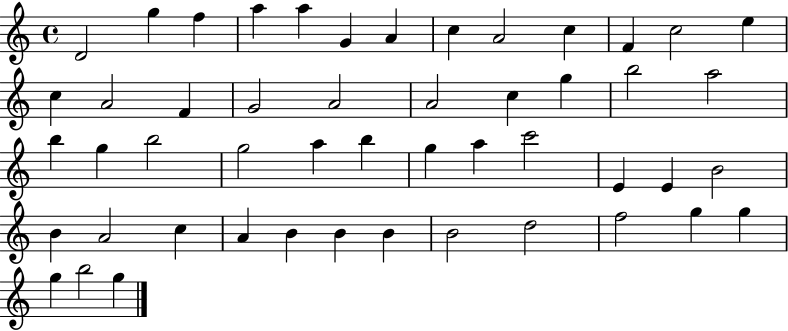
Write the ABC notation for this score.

X:1
T:
M:C
L:1/8
K:C
D4 g2 f2 | a2 a2 G2 A2 | c2 A4 c2 | F2 c4 e2 |
c2 A4 F2 | G4 A4 | A4 c2 g2 | b4 a4 |
b2 g2 b4 | g4 a2 b2 | g2 a2 c'4 | E2 E2 B4 |
B2 A4 c2 | A2 B2 B2 B2 | B4 d4 | f4 g2 g2 |
g2 b4 g2 |]